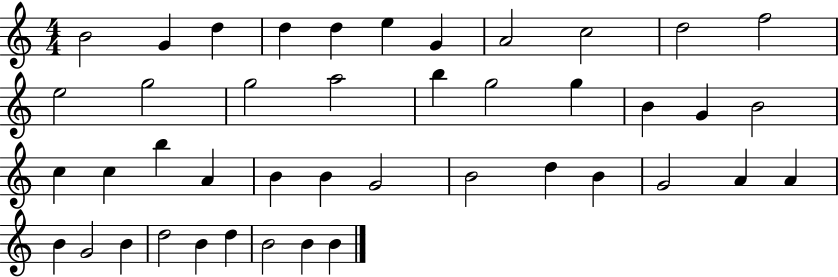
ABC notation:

X:1
T:
M:4/4
L:1/8
K:C
B4 G2 d2 | d2 d2 e2 G2 | A4 c4 | d4 f4 |
e4 g4 | g4 a4 | b2 g4 g2 | B2 G2 B4 |
c2 c2 b2 A2 | B2 B2 G4 | B4 d2 B2 | G4 A2 A2 |
B2 G4 B2 | d4 B2 d2 | B4 B2 B2 |]